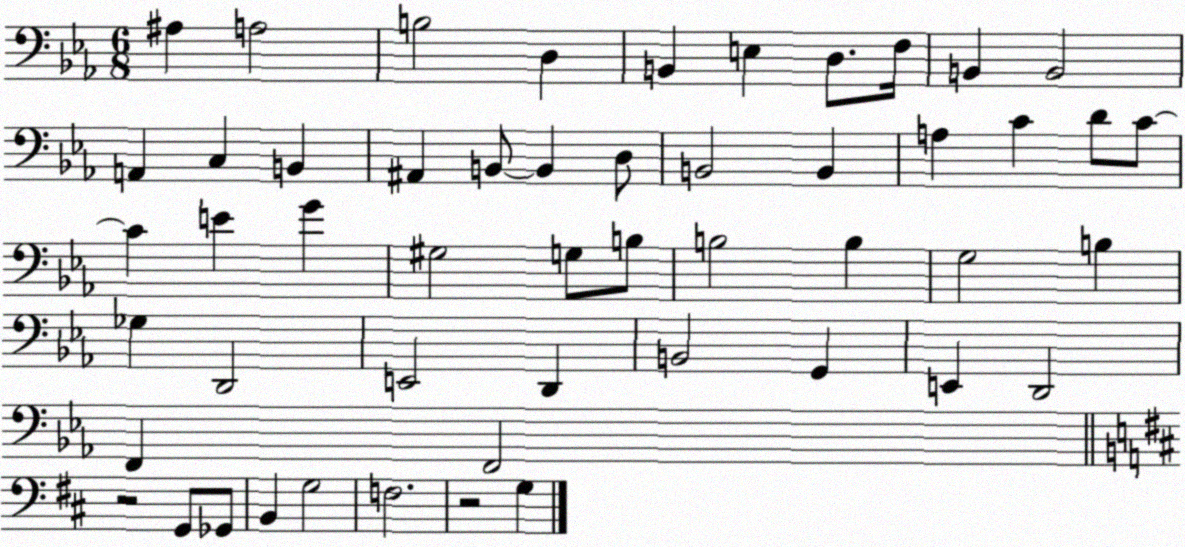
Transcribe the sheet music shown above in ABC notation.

X:1
T:
M:6/8
L:1/8
K:Eb clef=bass
^A,2 =A,4 | =B,4 D,2 | =B,,2 =E,2 D,3/2 F,/2 | =B,,2 =B,,4 |
=A,,2 C,2 =B,,2 | ^A,,2 =B,,- =B,,2 D, | =B,,4 =B,,2 | =A,2 C2 D C- |
C2 =E2 G2 | ^G,4 =G, =B, | =B,4 =B,2 | G,4 =B,2 |
_G,2 D,,4 | =E,,4 D,,2 | =B,,4 G,,2 | =E,,2 D,,4 |
F,,2 F,,4 ||
K:Bm clef=bass
z4 G,, _G,, | B,,2 G,4 | =F,6 | z4 G,2 |]